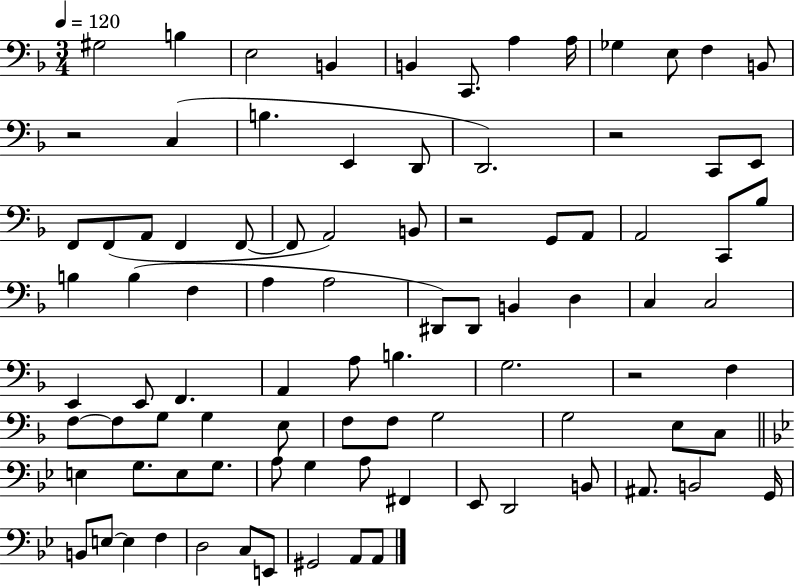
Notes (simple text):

G#3/h B3/q E3/h B2/q B2/q C2/e. A3/q A3/s Gb3/q E3/e F3/q B2/e R/h C3/q B3/q. E2/q D2/e D2/h. R/h C2/e E2/e F2/e F2/e A2/e F2/q F2/e F2/e A2/h B2/e R/h G2/e A2/e A2/h C2/e Bb3/e B3/q B3/q F3/q A3/q A3/h D#2/e D#2/e B2/q D3/q C3/q C3/h E2/q E2/e F2/q. A2/q A3/e B3/q. G3/h. R/h F3/q F3/e F3/e G3/e G3/q E3/e F3/e F3/e G3/h G3/h E3/e C3/e E3/q G3/e. E3/e G3/e. A3/e G3/q A3/e F#2/q Eb2/e D2/h B2/e A#2/e. B2/h G2/s B2/e E3/e E3/q F3/q D3/h C3/e E2/e G#2/h A2/e A2/e